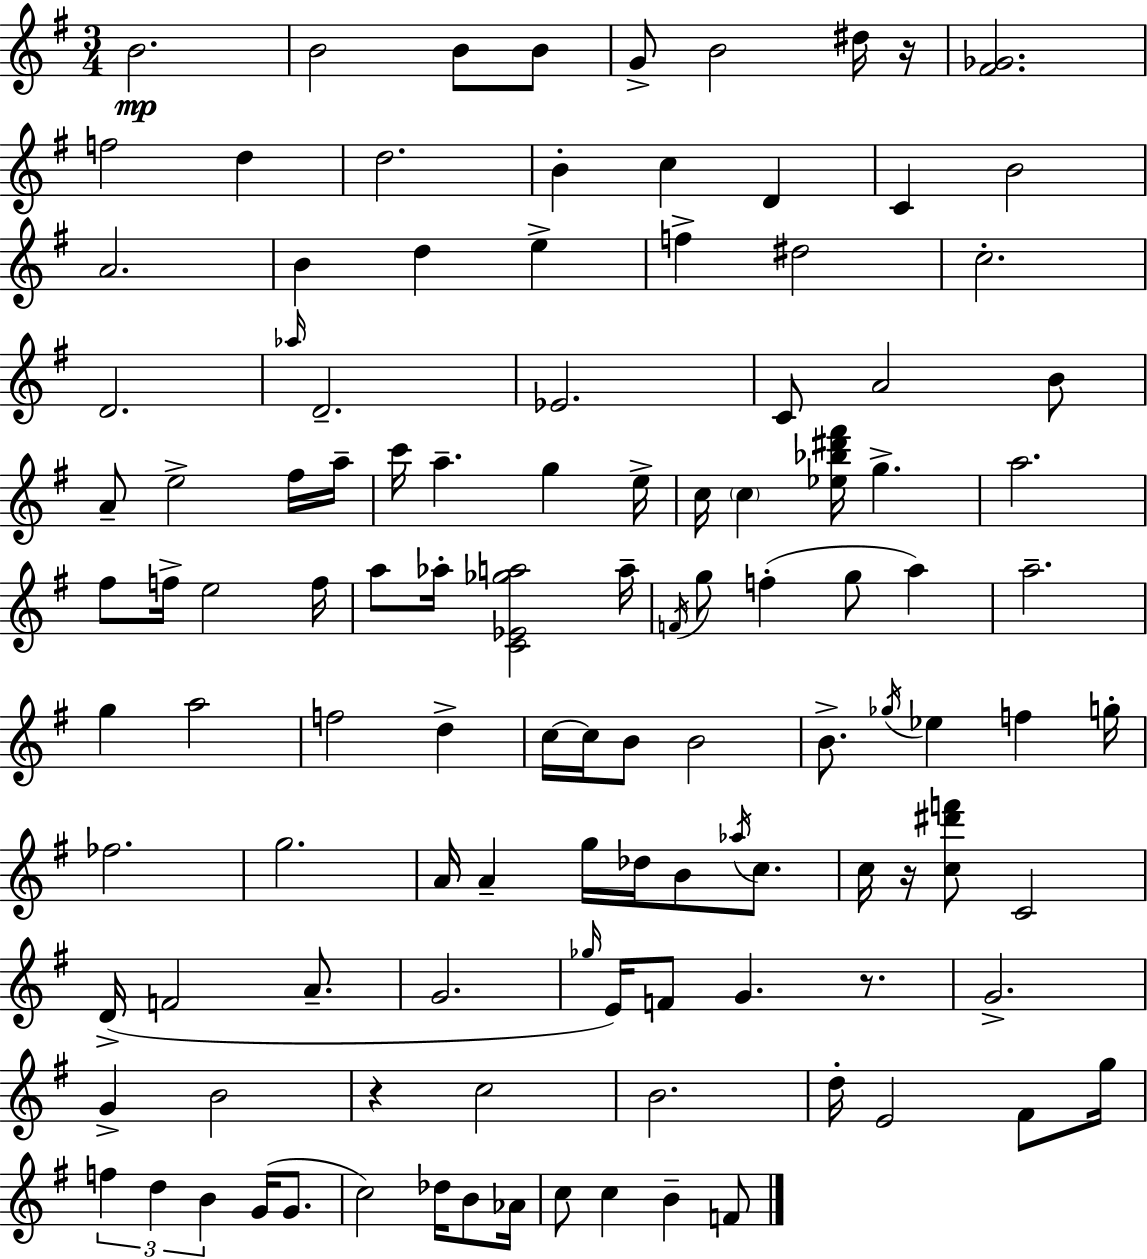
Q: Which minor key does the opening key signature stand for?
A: E minor